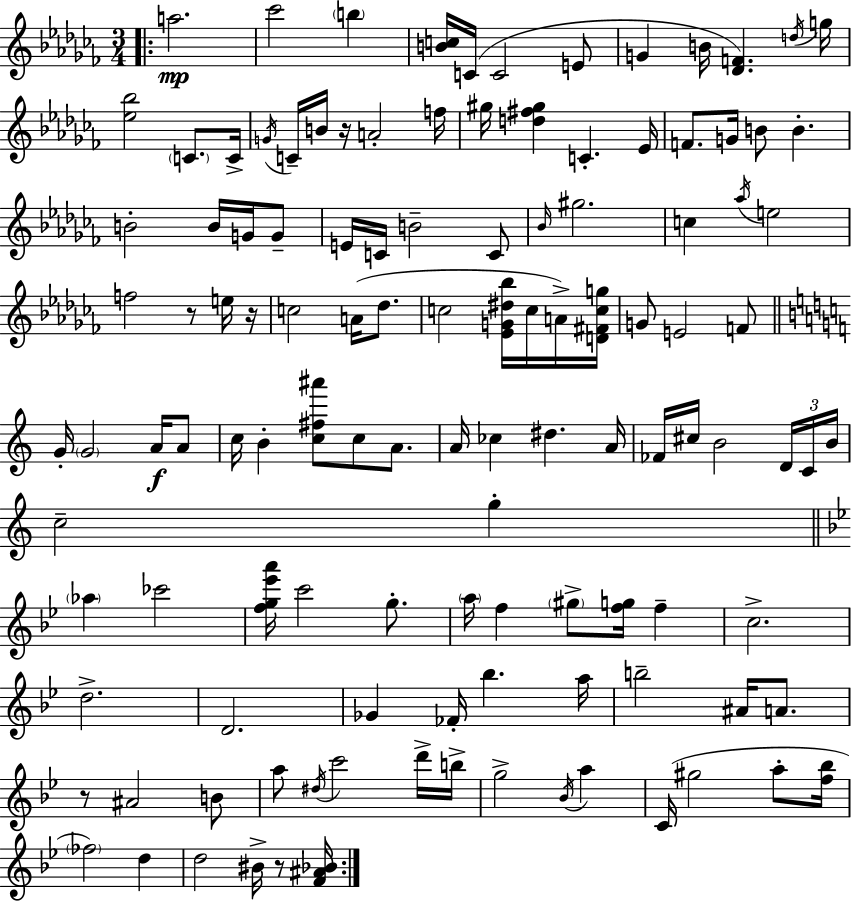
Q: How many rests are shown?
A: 5